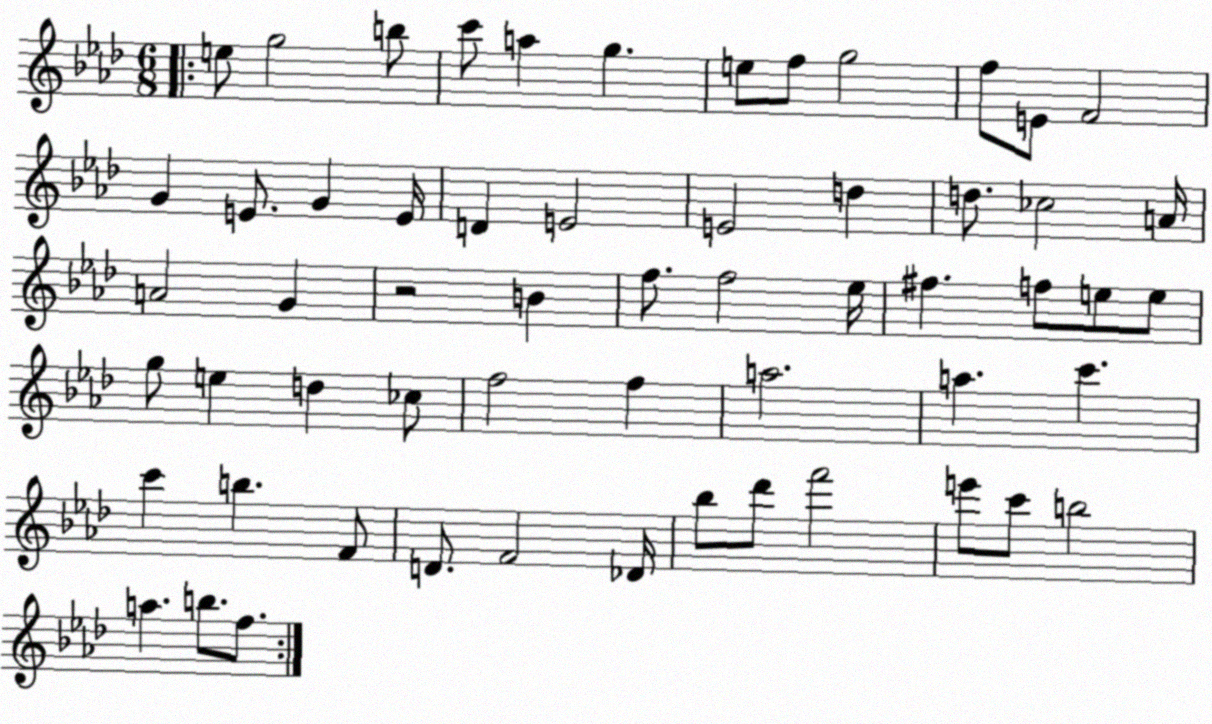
X:1
T:
M:6/8
L:1/8
K:Ab
|: =e g4 =b | c' =a2 g3 | =e f g4 | f =E F4 |
G2 =E3/2 G2 =E/2 | =D2 =E4 | =E4 =d2 | =d3/2 _c4 =A/2 |
=A4 G2 | z4 =B2 | f3/2 f4 e/2 | ^f3 =f =e =e |
g =e2 =d2 _c | f4 f2 | =a6 | =a3 c'3 |
c'2 =b3 F | =D3/2 F4 _D/2 | b d' f'4 | =e' c' =b4 |
=a3 =b3/2 f3/2 :|